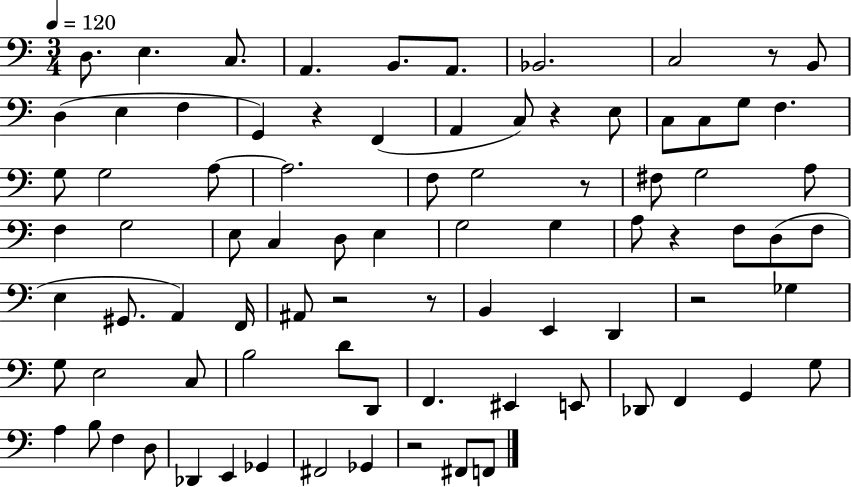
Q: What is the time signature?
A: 3/4